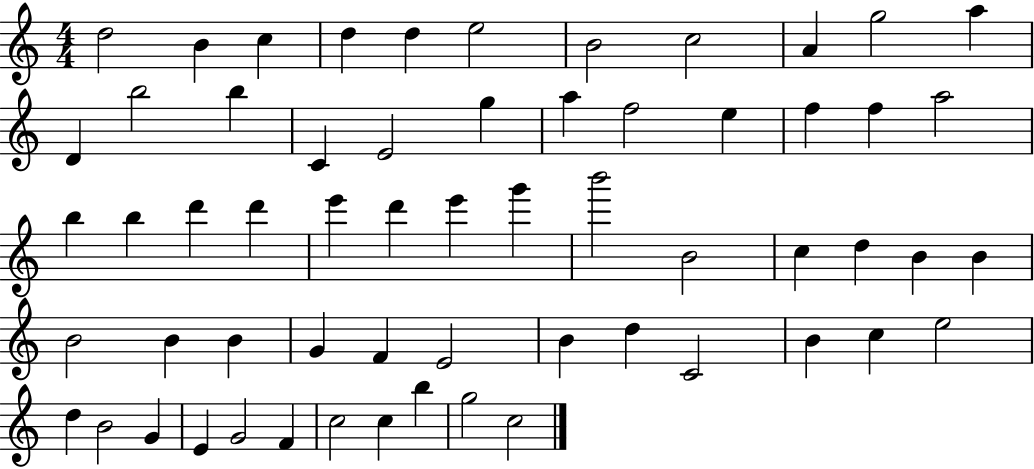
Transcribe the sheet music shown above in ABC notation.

X:1
T:
M:4/4
L:1/8
K:C
d4 B2 c2 | d2 d2 e4 | B4 c4 | A2 g4 a2 |
D2 b4 b2 | C2 E4 g2 | a2 f4 e2 | f2 f2 a4 |
b2 b2 d'2 d'2 | e'2 d'2 e'2 g'2 | b'4 B4 | c2 d2 B2 B2 |
B4 B2 B2 | G2 F2 E4 | B2 d2 C4 | B2 c2 e4 |
d2 B4 G2 | E2 G4 F2 | c4 c2 b2 | g4 c4 |]